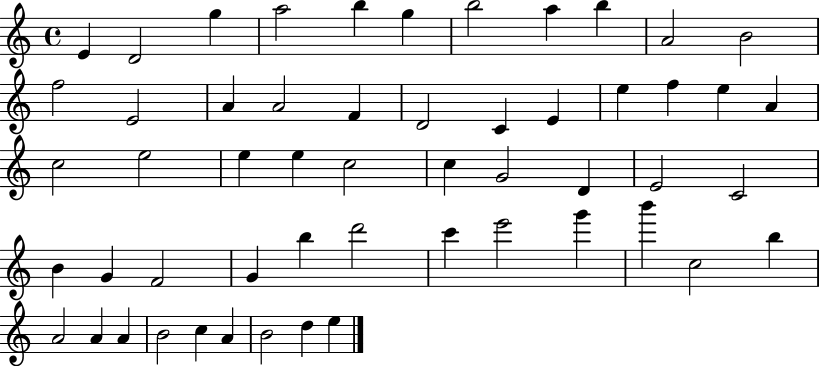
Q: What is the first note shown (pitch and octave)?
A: E4